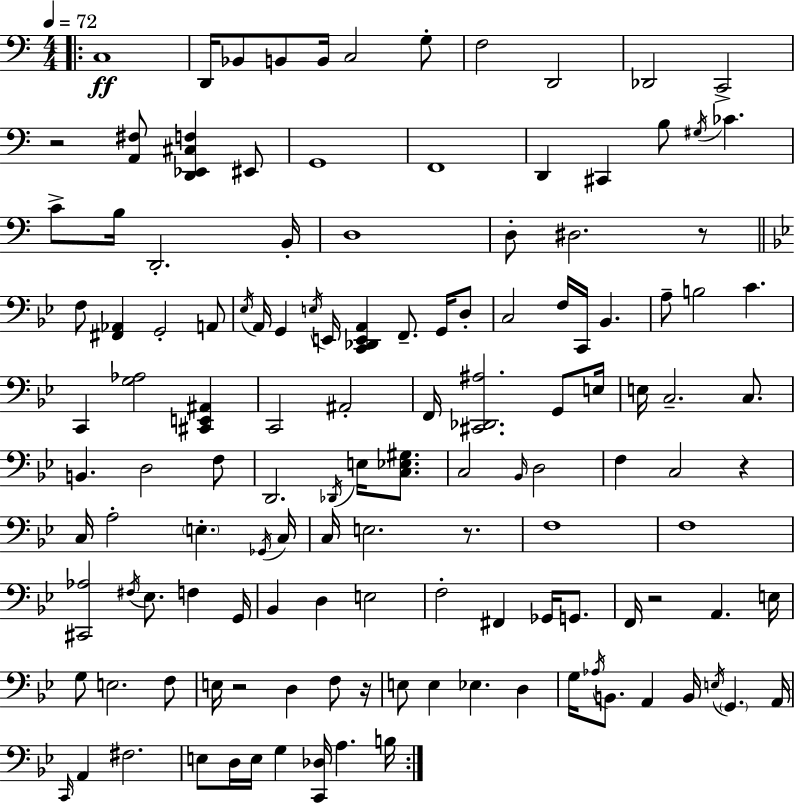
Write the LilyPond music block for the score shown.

{
  \clef bass
  \numericTimeSignature
  \time 4/4
  \key c \major
  \tempo 4 = 72
  \repeat volta 2 { \bar ".|:" c1\ff | d,16 bes,8 b,8 b,16 c2 g8-. | f2 d,2 | des,2 c,2-> | \break r2 <a, fis>8 <d, ees, cis f>4 eis,8 | g,1 | f,1 | d,4 cis,4 b8 \acciaccatura { gis16 } ces'4. | \break c'8-> b16 d,2.-. b,16-. | d1 | d8-. dis2. r8 | \bar "||" \break \key bes \major f8 <fis, aes,>4 g,2-. a,8 | \acciaccatura { ees16 } a,16 g,4 \acciaccatura { e16 } e,16 <c, des, e, a,>4 f,8.-- g,16 d8-. | c2 f16 c,16 bes,4. | a8-- b2 c'4. | \break c,4 <g aes>2 <cis, e, ais,>4 | c,2 ais,2-. | f,16 <cis, des, ais>2. g,8 e16 | e16 c2.-- c8. | \break b,4. d2 f8 | d,2. \acciaccatura { des,16 } e16 <c ees gis>8. | c2 \grace { bes,16 } d2 | f4 c2 r4 | \break c16 a2-. \parenthesize e4.-. \acciaccatura { ges,16 } c16 | c16 e2. r8. | f1 | f1 | \break <cis, aes>2 \acciaccatura { fis16 } ees8. f4 g,16 | bes,4 d4 e2 | f2-. fis,4 ges,16 g,8. | f,16 r2 a,4. e16 | \break g8 e2. f8 | e16 r2 d4 f8 r16 | e8 e4 ees4. d4 | g16 \acciaccatura { aes16 } b,8. a,4 b,16 \acciaccatura { e16 } \parenthesize g,4. a,16 | \break \grace { c,16 } a,4 fis2. | e8 d16 e16 g4 <c, des>16 a4. b16 | }
}